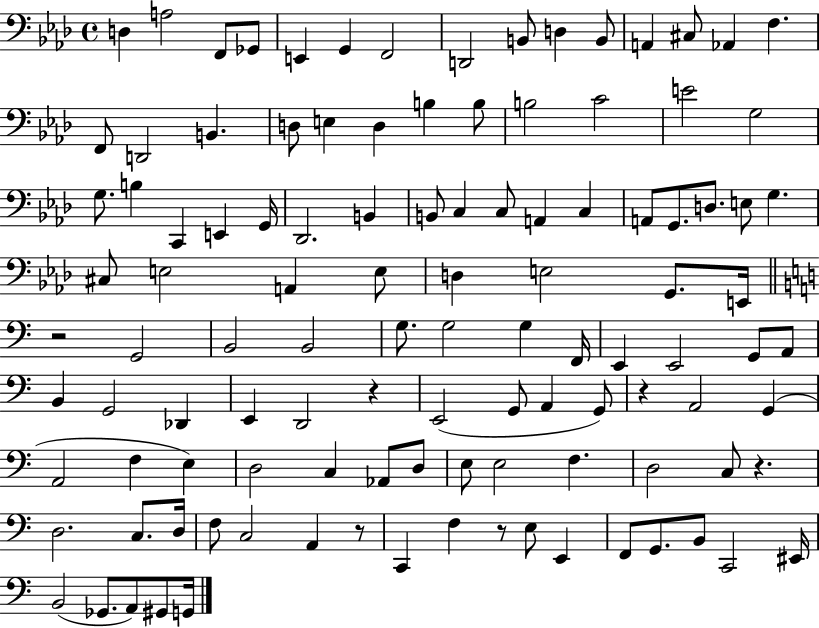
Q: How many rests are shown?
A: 6